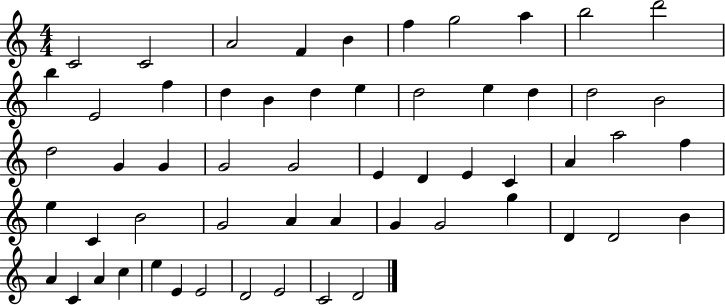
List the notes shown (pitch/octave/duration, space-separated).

C4/h C4/h A4/h F4/q B4/q F5/q G5/h A5/q B5/h D6/h B5/q E4/h F5/q D5/q B4/q D5/q E5/q D5/h E5/q D5/q D5/h B4/h D5/h G4/q G4/q G4/h G4/h E4/q D4/q E4/q C4/q A4/q A5/h F5/q E5/q C4/q B4/h G4/h A4/q A4/q G4/q G4/h G5/q D4/q D4/h B4/q A4/q C4/q A4/q C5/q E5/q E4/q E4/h D4/h E4/h C4/h D4/h